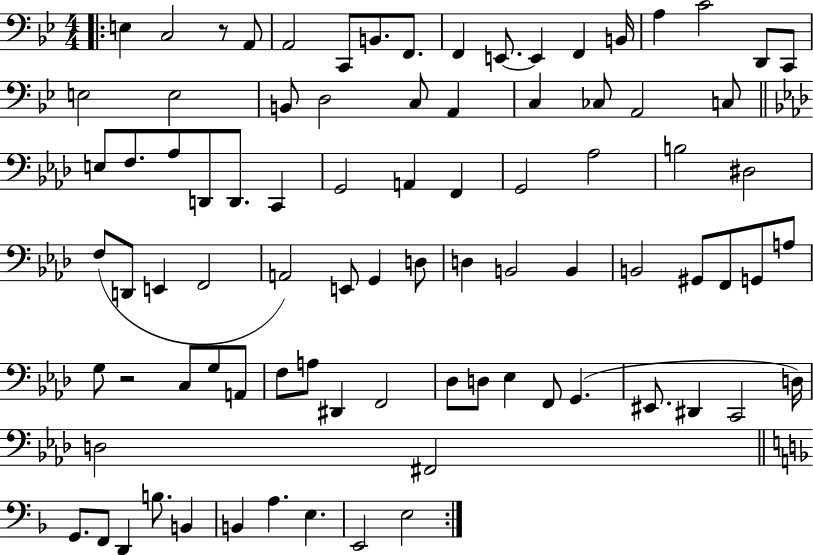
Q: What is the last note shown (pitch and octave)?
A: E3